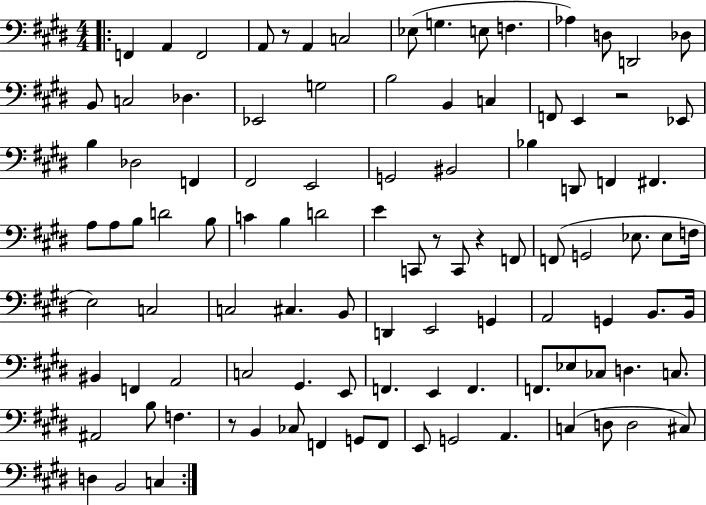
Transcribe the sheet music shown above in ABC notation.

X:1
T:
M:4/4
L:1/8
K:E clef=bass
|: =F,,2 A,,2 =F,,4 | A,, z A,,2 =C,4 | (_E, =G,3 =E, =F,3 | _A,2) =D, =D,,4 _D, |
B,, =C,4 _D,3 | _E,,4 =G,4 | B,4 B,,2 =C,2 | =F,, E,,2 z4 _E,, |
B,2 _D,4 =F,,2 | F,,4 E,,4 | =G,,4 ^B,,4 | _B,2 =D,, =F,,2 ^F,,3 |
A, A, B, =D4 B, | =C2 B,2 =D4 | E2 =C,, z =C,, z2 =F,, | (=F,, =G,,4 _E,3/2 _E, =F,/2 |
E,4) =C,4 | =C,4 ^C,3 B,, | =D,,2 E,,4 =G,,2 | A,,4 =G,,2 B,,3/2 B,,/2 |
^B,,2 =F,,2 A,,4 | =C,4 G,,3 E,, | =F,,3 E,,2 =F,,3 | =F,,3/2 _E, _C, =D,3 =C,3/2 |
^A,,4 B, =F,3 | z B,,2 _C, =F,,2 =G,, =F,, | E,, =G,,4 A,,3 | (=C,2 =D, =D,4 ^C,) |
=D,2 B,,4 =C,2 :|